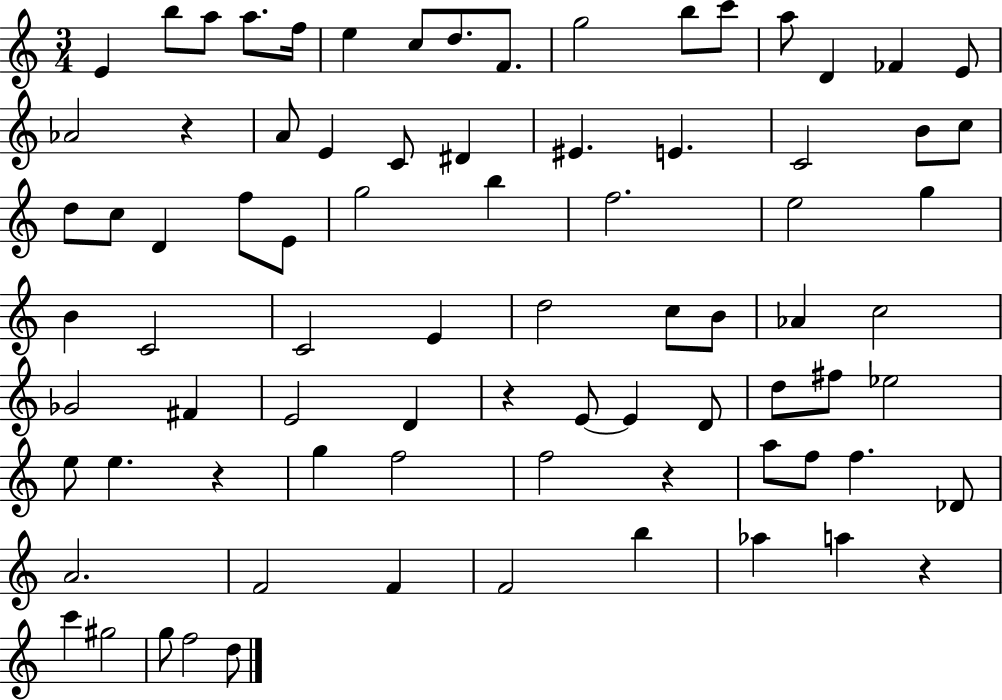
{
  \clef treble
  \numericTimeSignature
  \time 3/4
  \key c \major
  e'4 b''8 a''8 a''8. f''16 | e''4 c''8 d''8. f'8. | g''2 b''8 c'''8 | a''8 d'4 fes'4 e'8 | \break aes'2 r4 | a'8 e'4 c'8 dis'4 | eis'4. e'4. | c'2 b'8 c''8 | \break d''8 c''8 d'4 f''8 e'8 | g''2 b''4 | f''2. | e''2 g''4 | \break b'4 c'2 | c'2 e'4 | d''2 c''8 b'8 | aes'4 c''2 | \break ges'2 fis'4 | e'2 d'4 | r4 e'8~ e'4 d'8 | d''8 fis''8 ees''2 | \break e''8 e''4. r4 | g''4 f''2 | f''2 r4 | a''8 f''8 f''4. des'8 | \break a'2. | f'2 f'4 | f'2 b''4 | aes''4 a''4 r4 | \break c'''4 gis''2 | g''8 f''2 d''8 | \bar "|."
}